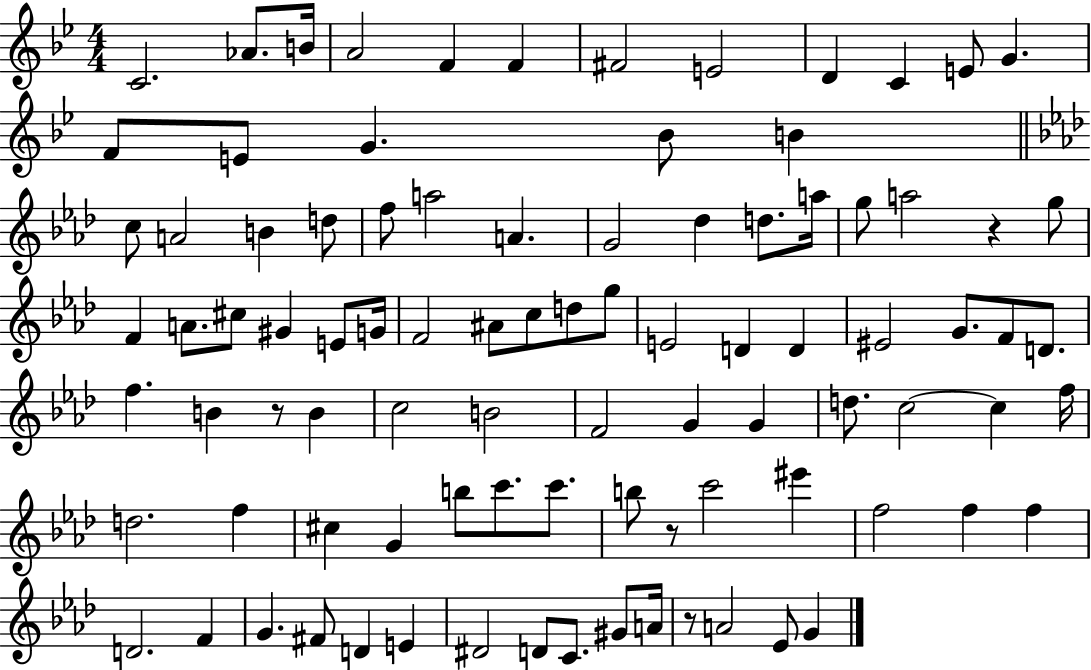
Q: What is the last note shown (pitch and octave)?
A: G4